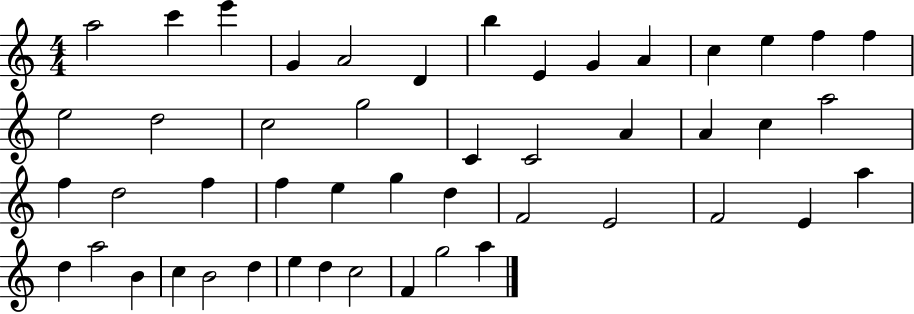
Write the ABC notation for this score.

X:1
T:
M:4/4
L:1/8
K:C
a4 c'2 e'2 | G2 A4 D2 | b2 E2 G2 A2 | c2 e2 f2 f2 |
e4 d4 | c4 g4 | C2 C4 A2 | A2 c2 a4 |
f2 d4 f2 | f2 e2 g2 d2 | F4 E4 | F4 E2 a2 |
d2 a4 B2 | c2 B4 d2 | e2 d2 c4 | F2 g4 a2 |]